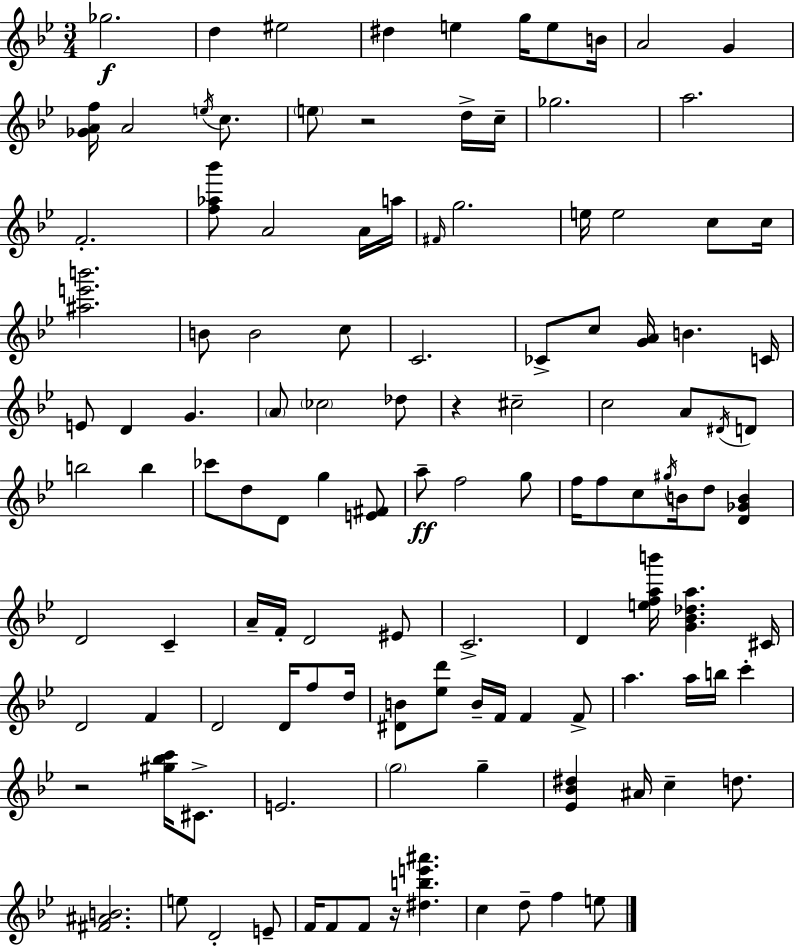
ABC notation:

X:1
T:
M:3/4
L:1/8
K:Bb
!f!_g6 | d2 ^e4 | ^d2 =e2 g/2 =e =B/2 | A4 G2 |
[_GAf]/2 A4 {/=e/2} c3/2 | =e z4 !accent!d/2 !tenuto!c/2 | _g6 | a6 |
.F6 | [f_ab'] =A4 =A/2 =a/2 | {^F/2} g6 | =e/2 =e4 c c/2 |
[^a=e'=b']6 | =B =B4 c | C6 | !accent!_C =c [GA]/2 =B3 =C/2 |
=E D2 G3 | A _c4 _d | z2 !tenuto!^c4 | c4 A {/^D/2} =D |
=b4 =b2 | _c' d D g2 [=E^F] | !ff!!tenuto!a f4 g | f/2 f c {/^g/2} =B/2 d [D_G=B]2 |
D4 !tenuto!C2 | !tenuto!A/2 .F/2 D4 ^E | !accent!C6 | D2 [=efa=b']/2 [G_B_da]3 ^C/2 |
D4 F2 | D4 D/2 f d/2 | [^D=B] [e=d'] !tenuto!=B/2 F/2 F2 !accent!F | a3 a/2 =b/2 .c'2 |
z4 [^gbc']/2 !accent!^C3/2 | =E6 | g4 !tenuto!g2 | [EB^d]2 ^A/2 !tenuto!c2 =d3/2 |
[^F^A=B]6 | =e .D4 !tenuto!=E | F/2 F F z/2 [^d=b=e'^a']3 | c2 !tenuto!d f2 =e |]